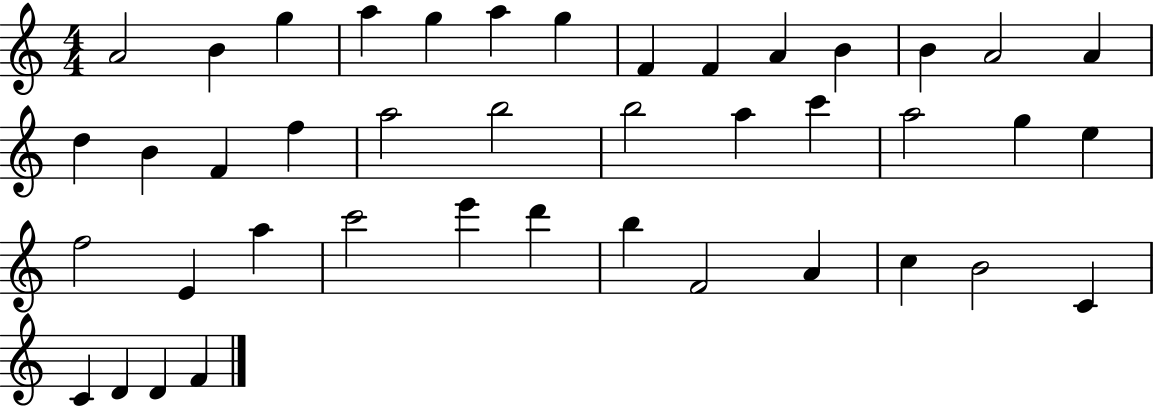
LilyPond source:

{
  \clef treble
  \numericTimeSignature
  \time 4/4
  \key c \major
  a'2 b'4 g''4 | a''4 g''4 a''4 g''4 | f'4 f'4 a'4 b'4 | b'4 a'2 a'4 | \break d''4 b'4 f'4 f''4 | a''2 b''2 | b''2 a''4 c'''4 | a''2 g''4 e''4 | \break f''2 e'4 a''4 | c'''2 e'''4 d'''4 | b''4 f'2 a'4 | c''4 b'2 c'4 | \break c'4 d'4 d'4 f'4 | \bar "|."
}